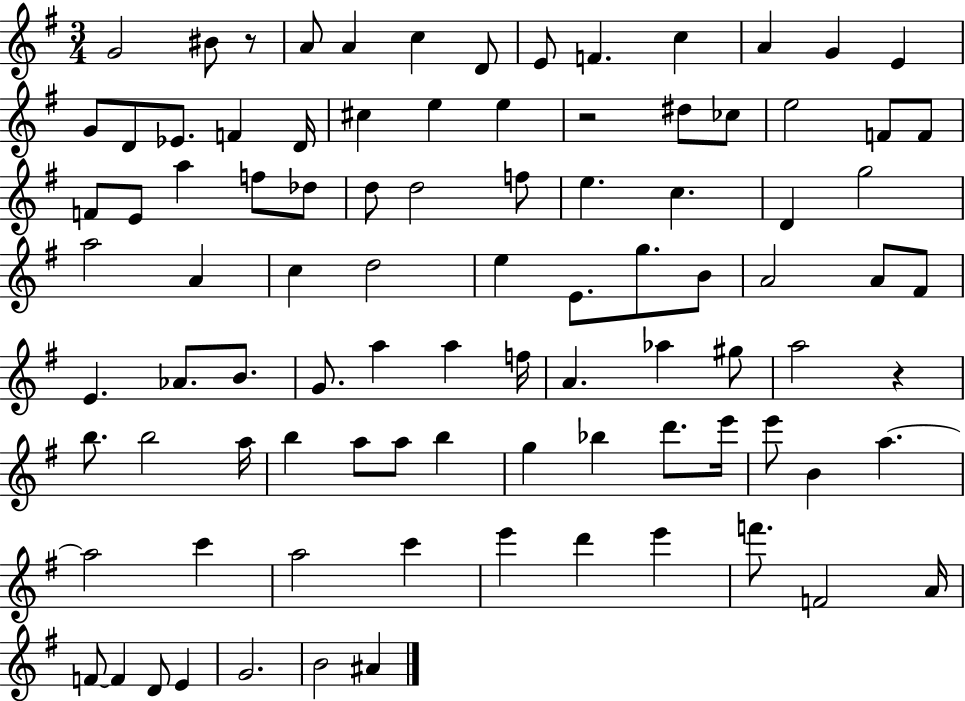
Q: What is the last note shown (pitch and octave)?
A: A#4